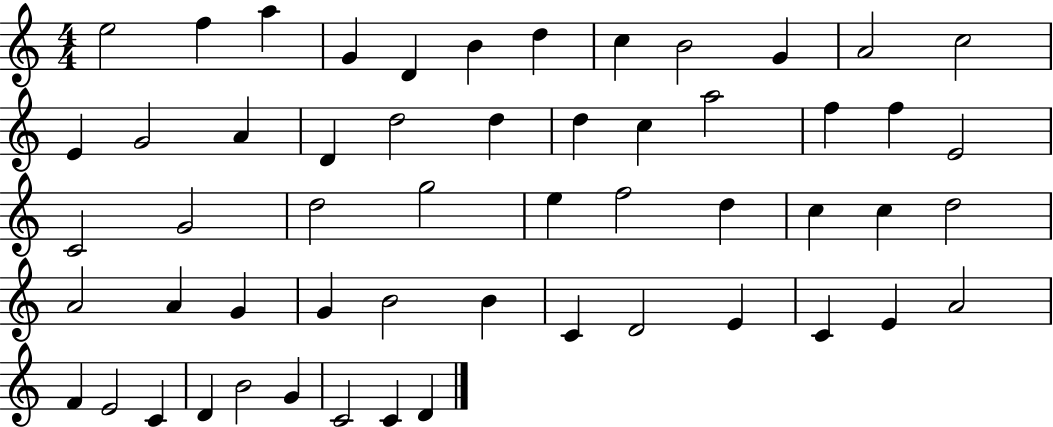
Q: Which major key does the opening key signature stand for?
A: C major